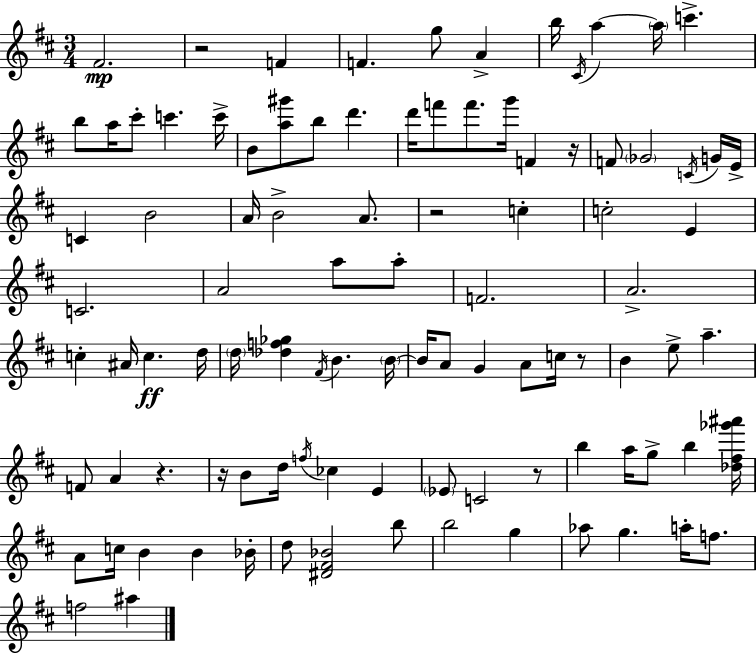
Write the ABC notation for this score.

X:1
T:
M:3/4
L:1/8
K:D
!mp!F6 | z4 =F2 | =F3 g !accent!A2 | b/2 {/C/2} a2- a/2 !accent!=c'3 |
b a/2 .c' =c'3 !accent!=c'/2 | B [a^g'] b d'3 | d'/2 =f' =f'3/2 g'/2 =F2 z/2 | =F _G4 {/=C/2} =G/2 !accent!E/2 |
=C2 B4 | A/2 !accent!B4 A3/2 | z4 .=c2 | .=c4 E2 |
=C6 | A4 a .a | =F6 | !accent!A6 |
.=c2 ^A/2 !ff!=c3 d/2 | d/2 [_d=f_g]2 {/^F/2} B3 B/2- | B/2 A G2 A =c/2 z | B2 !accent!e !tenuto!a3 |
=F A2 z3 | z/2 B d/2 {/=f/2} _c2 E2 | _E =C4 z | b2 a/2 !accent!g b2 [_df_g'^a']/2 |
A =c/2 B2 B2 ._B/2 | d [^DF_B]4 =b | b4 g2 | _a g3 .=a/2 =f3/2 |
=f4 ^a2 |]